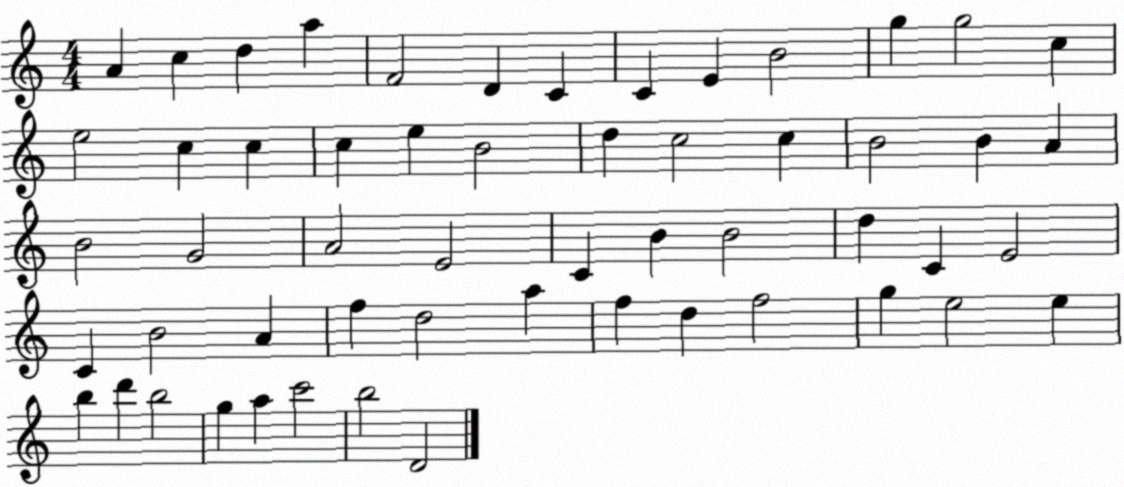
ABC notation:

X:1
T:
M:4/4
L:1/8
K:C
A2 c2 d2 a2 | F4 D2 C2 | C2 E2 B4 | g2 g4 c2 |
e4 c2 c2 | c2 e2 B4 | d2 c4 c2 | B4 B2 A2 |
B4 G4 | A4 E4 | C2 B2 B4 | d2 C2 E4 |
C2 B4 A2 | f2 d4 a2 | f2 d2 f4 | g2 e4 e2 |
b2 d'2 b4 | g2 a2 c'4 | b4 D4 |]